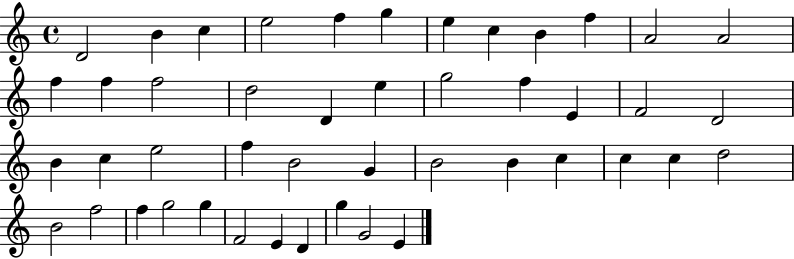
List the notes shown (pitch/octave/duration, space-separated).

D4/h B4/q C5/q E5/h F5/q G5/q E5/q C5/q B4/q F5/q A4/h A4/h F5/q F5/q F5/h D5/h D4/q E5/q G5/h F5/q E4/q F4/h D4/h B4/q C5/q E5/h F5/q B4/h G4/q B4/h B4/q C5/q C5/q C5/q D5/h B4/h F5/h F5/q G5/h G5/q F4/h E4/q D4/q G5/q G4/h E4/q